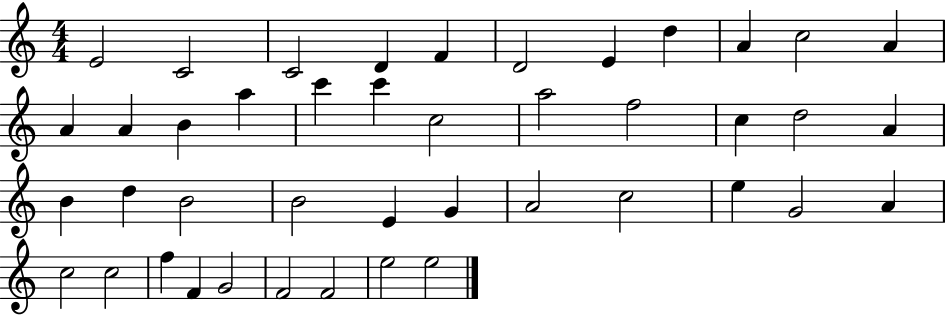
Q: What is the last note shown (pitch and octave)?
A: E5